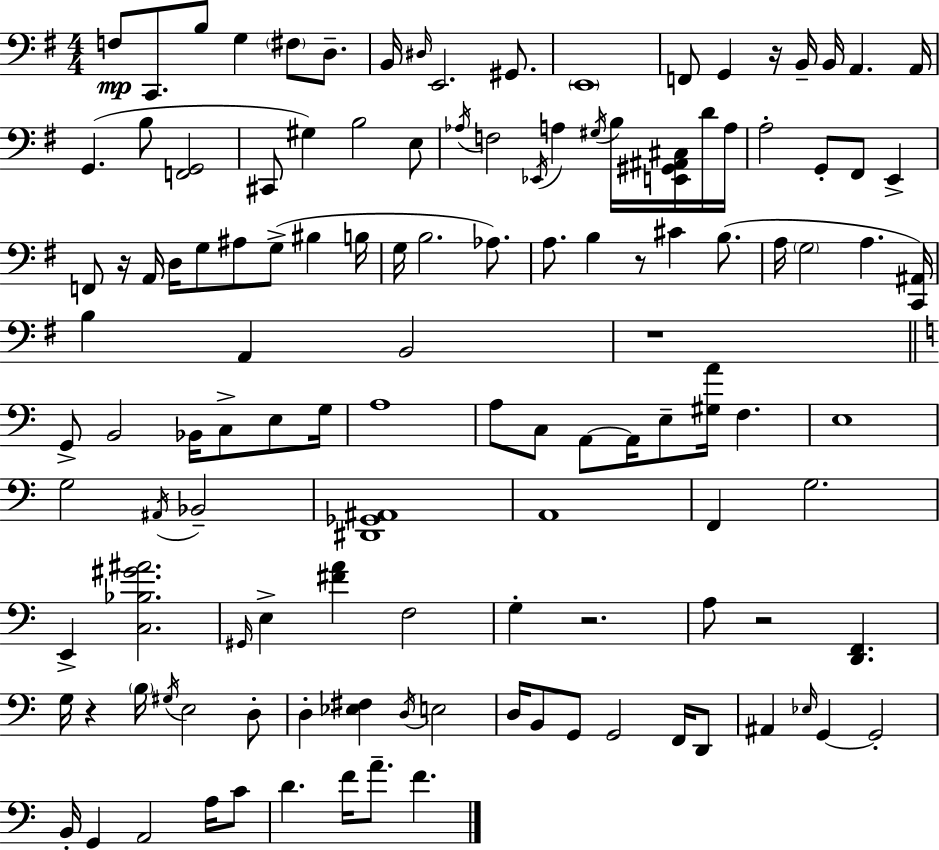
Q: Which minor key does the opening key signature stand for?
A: E minor